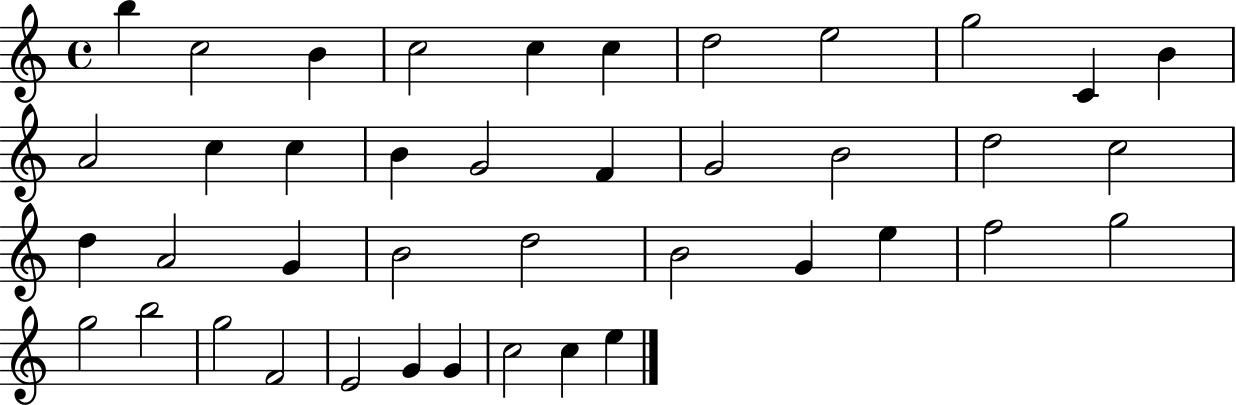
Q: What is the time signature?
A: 4/4